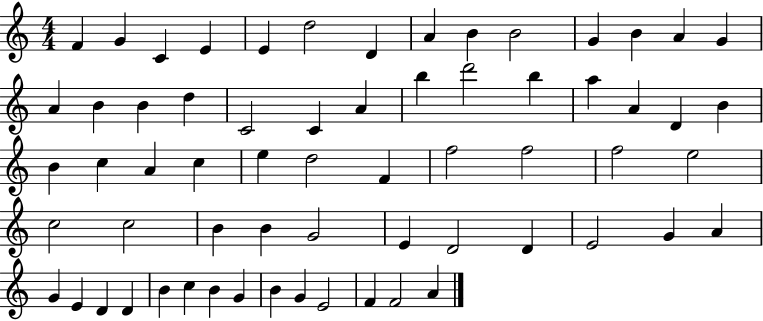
{
  \clef treble
  \numericTimeSignature
  \time 4/4
  \key c \major
  f'4 g'4 c'4 e'4 | e'4 d''2 d'4 | a'4 b'4 b'2 | g'4 b'4 a'4 g'4 | \break a'4 b'4 b'4 d''4 | c'2 c'4 a'4 | b''4 d'''2 b''4 | a''4 a'4 d'4 b'4 | \break b'4 c''4 a'4 c''4 | e''4 d''2 f'4 | f''2 f''2 | f''2 e''2 | \break c''2 c''2 | b'4 b'4 g'2 | e'4 d'2 d'4 | e'2 g'4 a'4 | \break g'4 e'4 d'4 d'4 | b'4 c''4 b'4 g'4 | b'4 g'4 e'2 | f'4 f'2 a'4 | \break \bar "|."
}